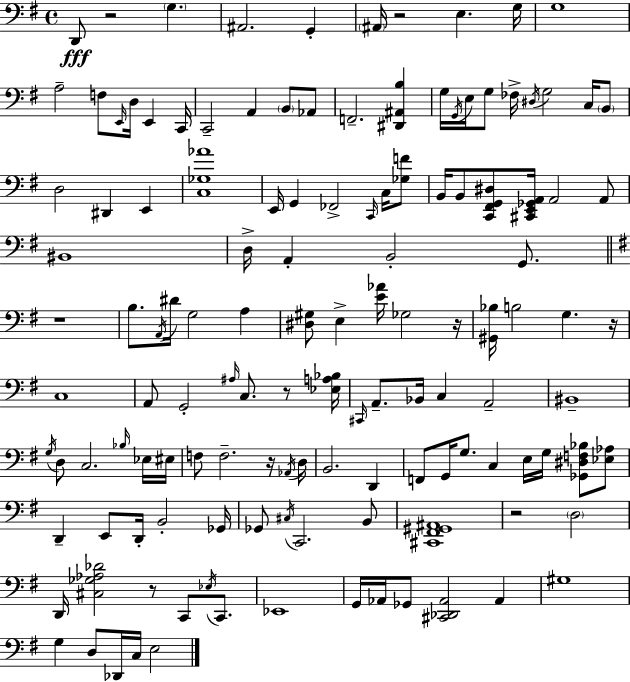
X:1
T:
M:C
L:1/8
K:G clef=bass
!fff!D,, z4 G,3 | ^A,,6 .G,,2 | ^A,,/2 z4 E,3 G,/2 | G,8 |
!tenuto!A,4 =F, {E,,/2} D,/2 E,,2 C,,/2 | !tenuto!C,,4 A,,2 B,, _A,, | !tenuto!=F,,6 [^D,,^A,,B,]2 | G,/2 {/G,,/2} E,/2 G, !accent!_F,/2 {/^D,/2} G,4 C,/2 B,, |
D,4 ^D,,2 E,,2 | [C,_G,_A]8 | E,,/2 G,,2 !accent!_F,,4 {C,,/2} C,/2 [_G,=F] | B,,/2 B,, [C,,F,,G,,^D,] [^C,,E,,_G,,A,,]/2 A,,4 A,, |
^B,,8 | !accent!D,/2 .A,,2 .B,,4 G,,3/2 ||
K:Em clef=bass
z8 | B,3/2 {/A,,/2} ^D/2 G,4 A,2 | [^D,^G,] !accent!E,2 [E_A]/2 _G,4 z/2 | [^G,,_B,]/2 =B,4 =G,3 z/2 |
C,8 | A,, .G,,4 {^A,/2} C,3/2 z [_E,=A,_B,]/2 | {^C,,/2} !tenuto!A,,3/2 _B,,/2 =C,2 !tenuto!A,,4 | !tenuto!^B,,8 |
{/G,/2} D, C,6 {_B,/2} _E,/2 ^E,/2 | =F, !tenuto!=F,6 z/2 {/_A,,/2} D,/2 | B,,6 D,,2 | =F,, G,,/2 G,3/2 C,2 E,/2 G,/2 [_G,,^D,=F,_B,] [_E,_A,] |
!tenuto!D,,2 E,, .D,,/2 .B,,4 _G,,/2 | _G,, {/^C,/2} =C,,6 B,, | [^C,,F,,^G,,^A,,]8 | z4 D,4 |
D,,/2 [^C,_G,_A,_D]4 z =C,, {/_E,/2} =C,,3/2 | _E,,8 | G,,/2 _A,,/2 _G,, [^C,,_D,,_A,,]4 _A,,2 | ^G,8 |
G,2 D, _D,,/2 C,/2 E,4 |]